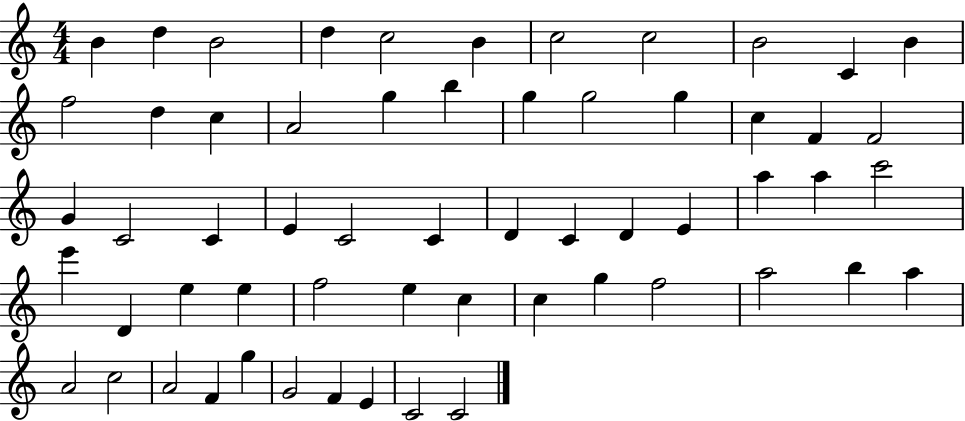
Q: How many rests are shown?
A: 0